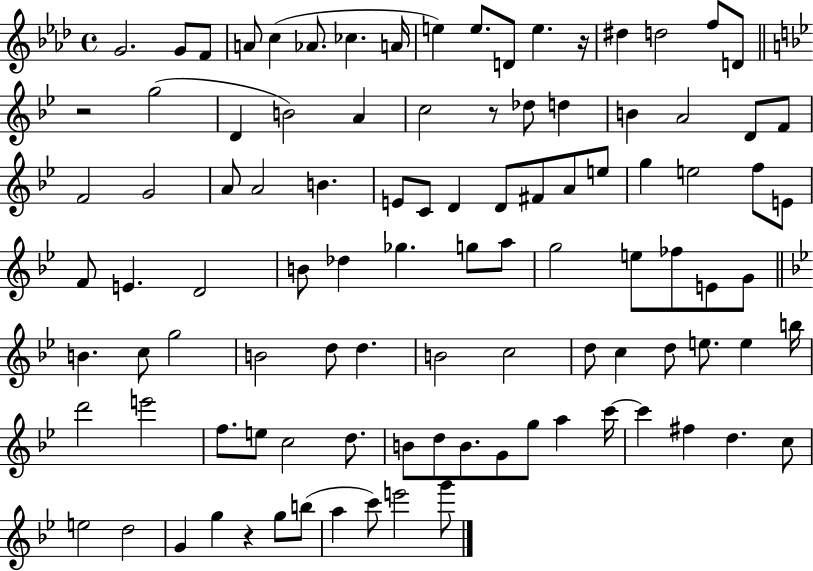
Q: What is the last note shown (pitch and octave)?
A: G6